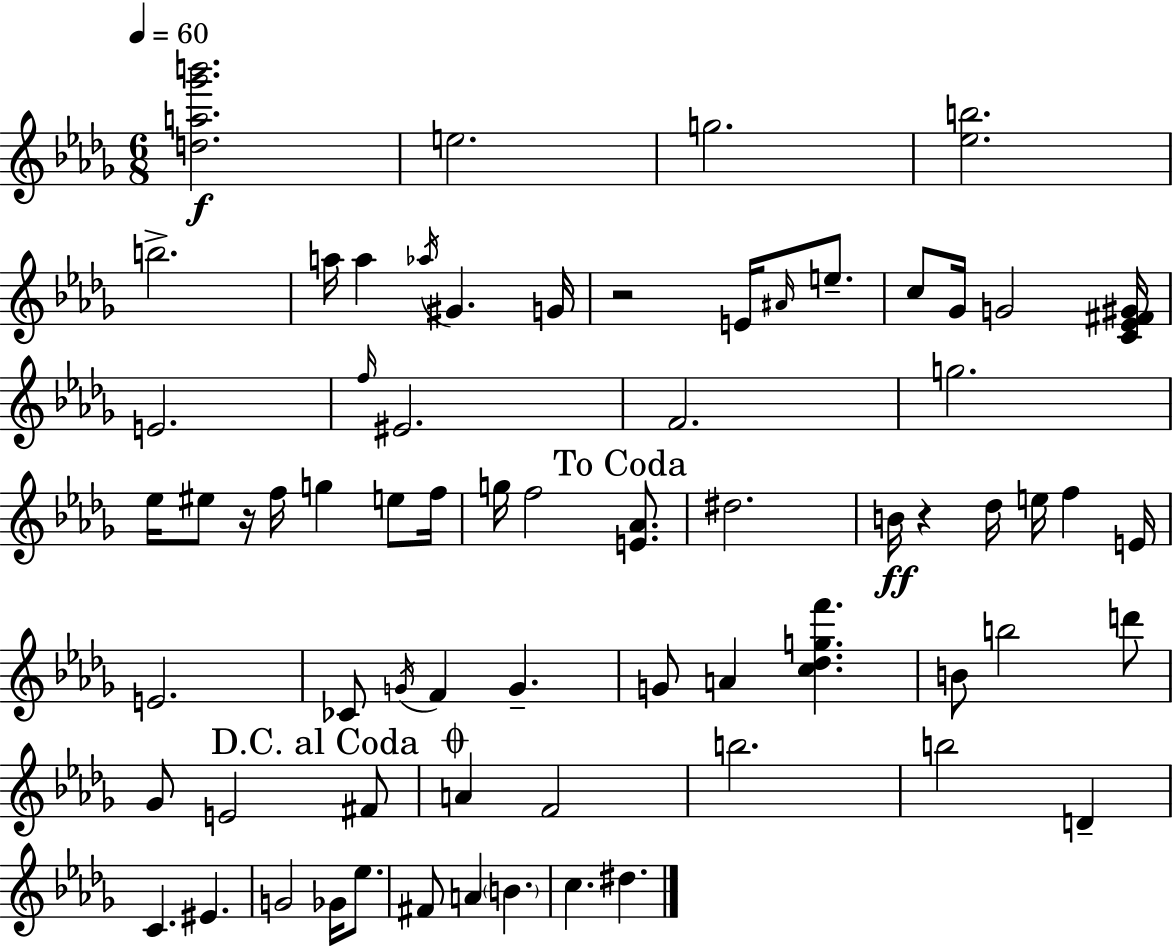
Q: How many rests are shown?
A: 3